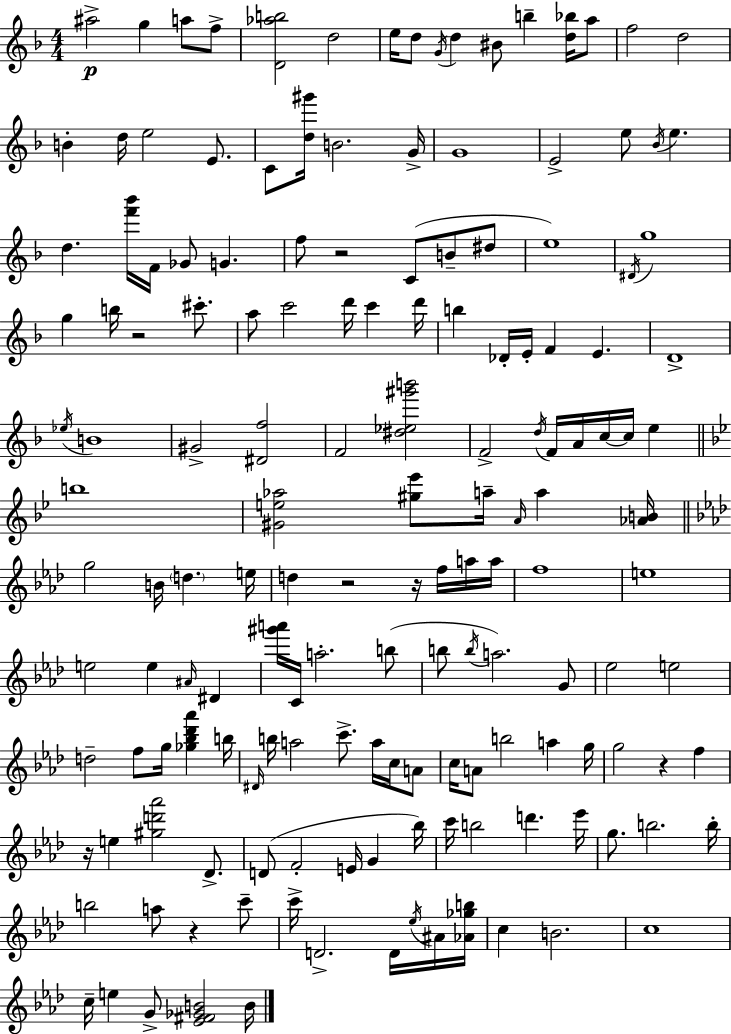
{
  \clef treble
  \numericTimeSignature
  \time 4/4
  \key d \minor
  ais''2->\p g''4 a''8 f''8-> | <d' aes'' b''>2 d''2 | e''16 d''8 \acciaccatura { g'16 } d''4 bis'8 b''4-- <d'' bes''>16 a''8 | f''2 d''2 | \break b'4-. d''16 e''2 e'8. | c'8 <d'' gis'''>16 b'2. g'16-> | g'1 | e'2-> e''8 \acciaccatura { bes'16 } e''4. | \break d''4. <f''' bes'''>16 f'16 ges'8 g'4. | f''8 r2 c'8( b'8-- dis''8 | e''1) | \acciaccatura { dis'16 } g''1 | \break g''4 b''16 r2 cis'''8.-. | a''8 c'''2 d'''16 c'''4 d'''16 | b''4 des'16-. e'16-. f'4 e'4. | d'1-> | \break \acciaccatura { ees''16 } b'1 | gis'2-> <dis' f''>2 | f'2 <dis'' ees'' gis''' b'''>2 | f'2-> \acciaccatura { d''16 } f'16 a'16 c''16~ c''16 e''4 | \break \bar "||" \break \key bes \major b''1 | <gis' e'' aes''>2 <gis'' ees'''>8 a''16-- \grace { a'16 } a''4 <aes' b'>16 | \bar "||" \break \key aes \major g''2 b'16 \parenthesize d''4. e''16 | d''4 r2 r16 f''16 a''16 a''16 | f''1 | e''1 | \break e''2 e''4 \grace { ais'16 } dis'4 | <gis''' a'''>16 c'16 a''2.-. b''8( | b''8 \acciaccatura { b''16 }) a''2. g'8 | ees''2 e''2 | \break d''2-- f''8 g''16 <ges'' bes'' des''' aes'''>4 b''16 | \grace { dis'16 } b''16 a''2 c'''8.-> a''16 c''16 a'8 | c''16 a'8 b''2 a''4 g''16 | g''2 r4 f''4 | \break r16 e''4 <gis'' d''' aes'''>2 des'8.-> | d'8( f'2-. e'16 g'4 bes''16) | c'''16 b''2 d'''4. ees'''16 | g''8. b''2. b''16-. | \break b''2 a''8 r4 c'''8-- | c'''16-> d'2.-> d'16 \acciaccatura { ees''16 } ais'16 <aes' ges'' b''>16 | c''4 b'2. | c''1 | \break c''16-- e''4 g'8-> <ees' fis' ges' b'>2 b'16 | \bar "|."
}